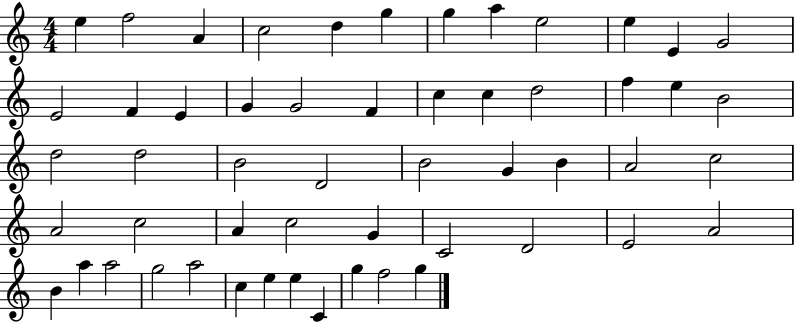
E5/q F5/h A4/q C5/h D5/q G5/q G5/q A5/q E5/h E5/q E4/q G4/h E4/h F4/q E4/q G4/q G4/h F4/q C5/q C5/q D5/h F5/q E5/q B4/h D5/h D5/h B4/h D4/h B4/h G4/q B4/q A4/h C5/h A4/h C5/h A4/q C5/h G4/q C4/h D4/h E4/h A4/h B4/q A5/q A5/h G5/h A5/h C5/q E5/q E5/q C4/q G5/q F5/h G5/q